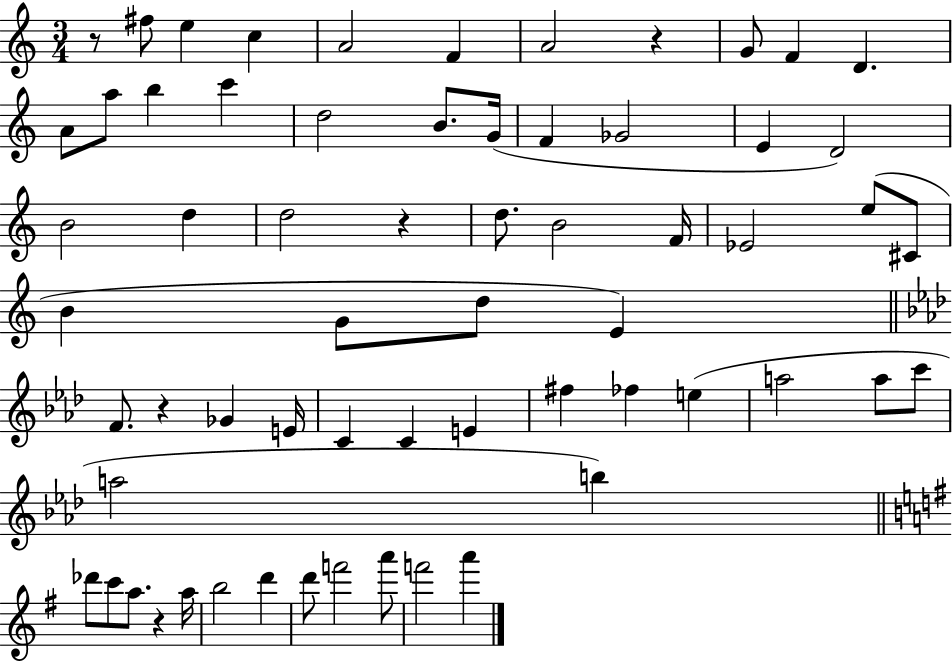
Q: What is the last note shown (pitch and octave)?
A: A6